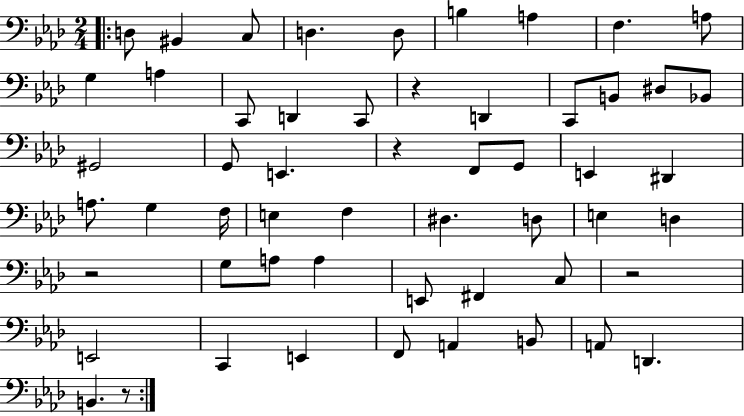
D3/e B#2/q C3/e D3/q. D3/e B3/q A3/q F3/q. A3/e G3/q A3/q C2/e D2/q C2/e R/q D2/q C2/e B2/e D#3/e Bb2/e G#2/h G2/e E2/q. R/q F2/e G2/e E2/q D#2/q A3/e. G3/q F3/s E3/q F3/q D#3/q. D3/e E3/q D3/q R/h G3/e A3/e A3/q E2/e F#2/q C3/e R/h E2/h C2/q E2/q F2/e A2/q B2/e A2/e D2/q. B2/q. R/e